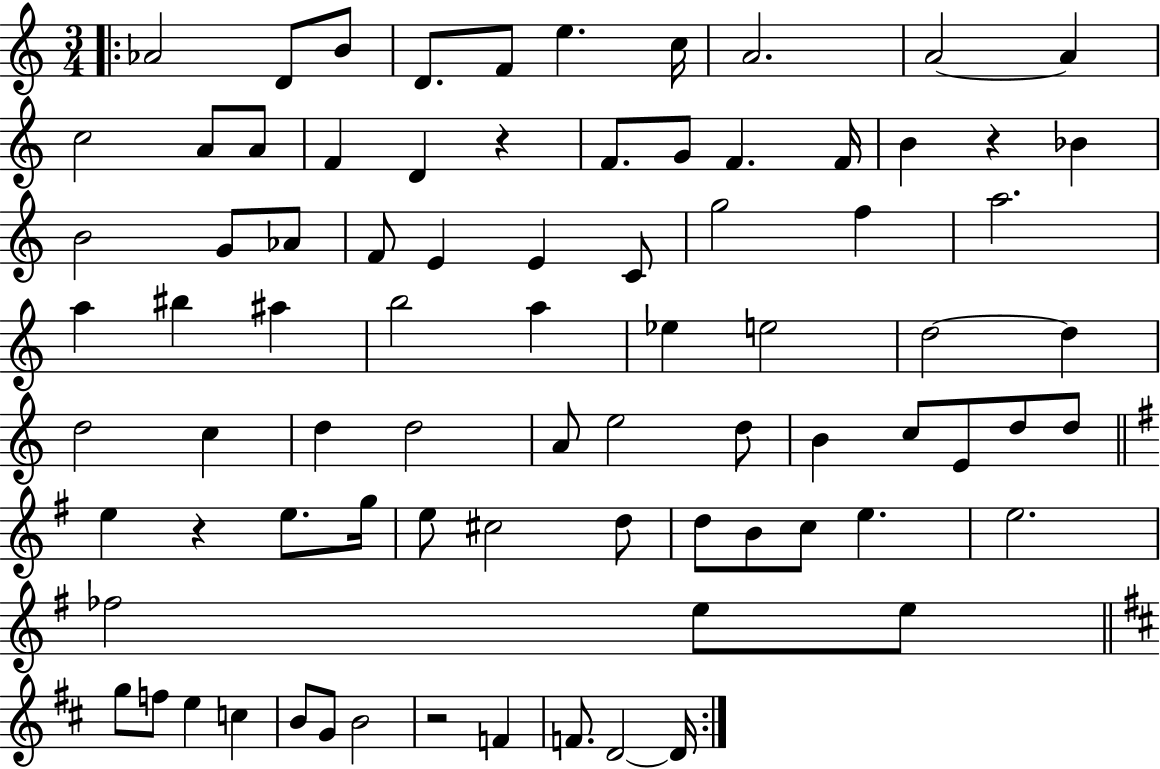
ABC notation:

X:1
T:
M:3/4
L:1/8
K:C
|: _A4 D B | D3/2 F e3 c/2 | A6 | A4- A2 |
c4 A A | F2 D2 z2 | F3/2 G F3 F/2 | B2 z2 _B2 |
B4 G _A | F E2 E2 C | g4 f2 | a6 |
a2 ^b2 ^a2 | b4 a2 | _e2 =e4 | d4- d2 |
d4 c2 | d2 d4 | A e4 d | B2 c E d d ||
K:Em
e2 z2 e3/2 g/2 | e ^c4 d | d B c e3 | e6 |
_f4 e e ||
K:D
g =f e2 =c2 | B G B4 | z4 =F2 | =F3/2 D4- D/2 :|